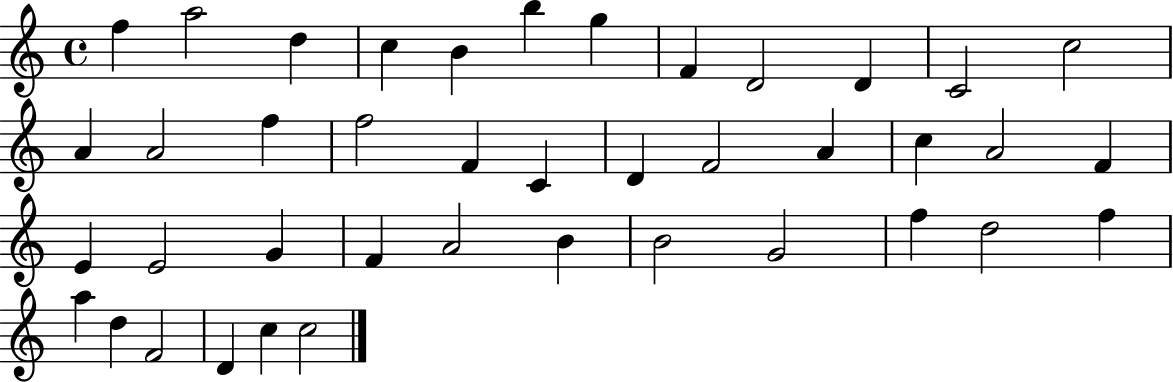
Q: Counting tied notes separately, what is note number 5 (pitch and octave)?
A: B4